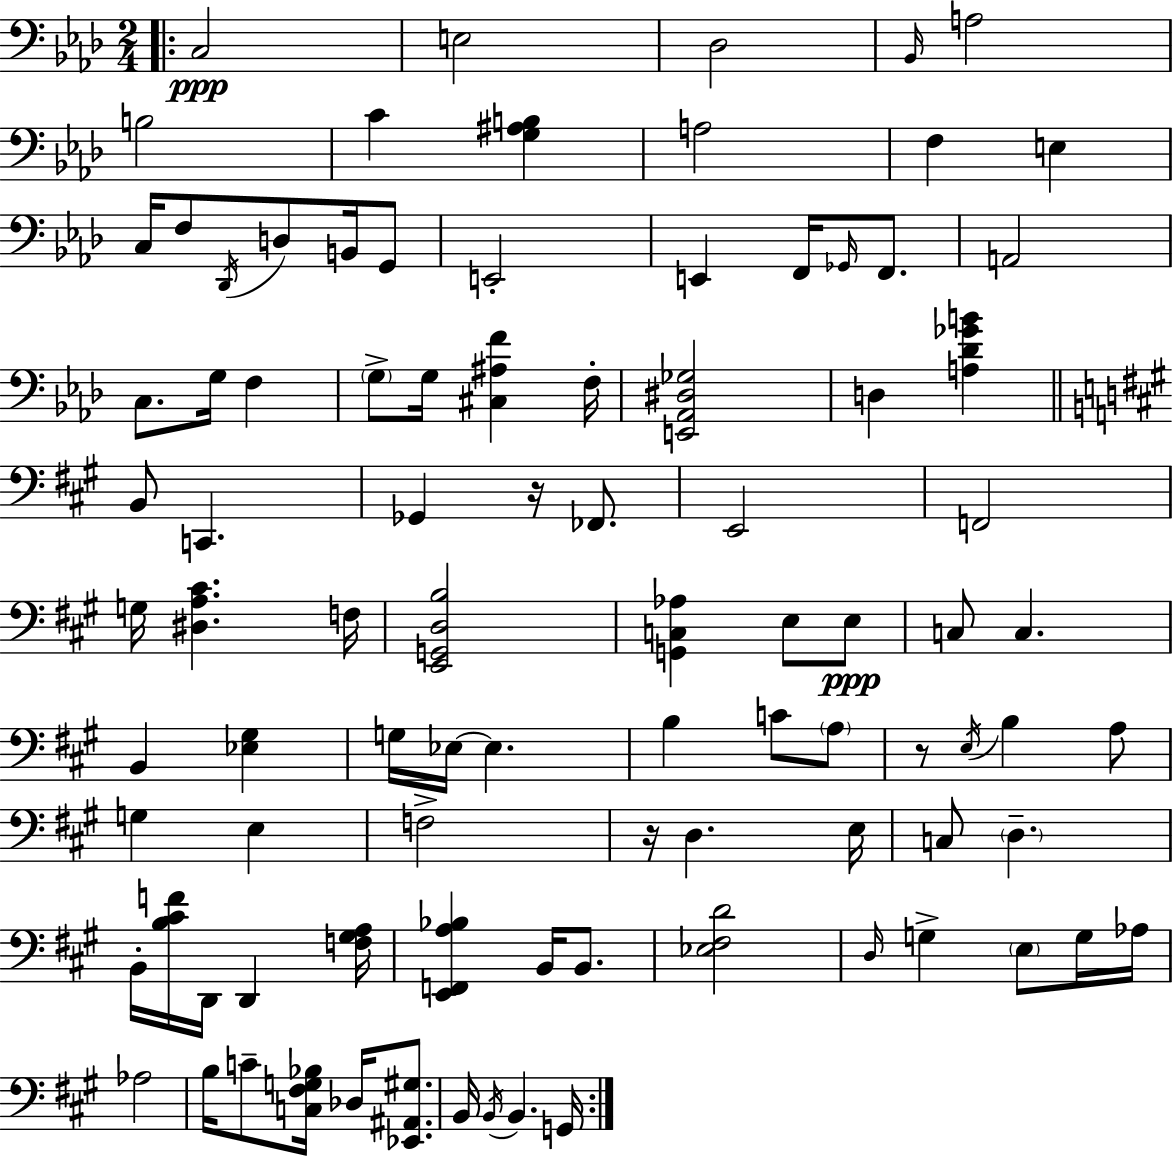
X:1
T:
M:2/4
L:1/8
K:Fm clef=bass
|: !ppp!C,4 | =E,4 | D,4 | {B,,/2} =A,4 |
=B,4 | C2 [G,^A,=B,]2 | =A,4 | F,2 =E,2 |
C,/2 F, {/D,,/2} =D, =B,,/2 G,, | .=E,,4 | =E,,2 F,,/2 {_G,,/2} F,,3/2 | =A,,4 |
C,3/2 G,/2 F,2 | !accent!G, G,/2 [^C,^A,F]2 .F,/2 | [=E,,A,,^D,_G,]4 | =D,2 [=A,_D_G=B]2 ||
K:A clef=bass
B,, =C,,3 | _G,,2 z/2 _F,,3/2 | E,,4 | =F,,4 |
=G,/2 [^D,A,C]3 =F,/2 | [E,,=G,,D,B,]4 | [=G,,=C,_A,]2 E, !ppp!E, | =C, =C,3 |
B,,2 [_E,G,]2 | =G,/2 _E,/2- _E,3 | B,2 =C A, | z {/E,/2} B,2 A, |
=G,2 E,2 | !accent!=F,4 | z/2 D,3 E,/2 | =C, !tenuto!D,3 |
.B,,/2 [B,C=F]/2 D,,/2 D,,2 [=F,G,A,]/2 | [E,,=F,,A,_B,]2 =B,,/2 =B,,3/2 | [_E,F,D]4 | {D,/2} !accent!=G,2 E, =G,/2 _A,/2 |
_A,4 | B,/2 !tenuto!=C [=C,F,=G,_B,]/2 _D,/2 [_E,,^A,,^G,]3/2 | B,,/2 {/B,,/2} B,,3 =G,,/2 :|